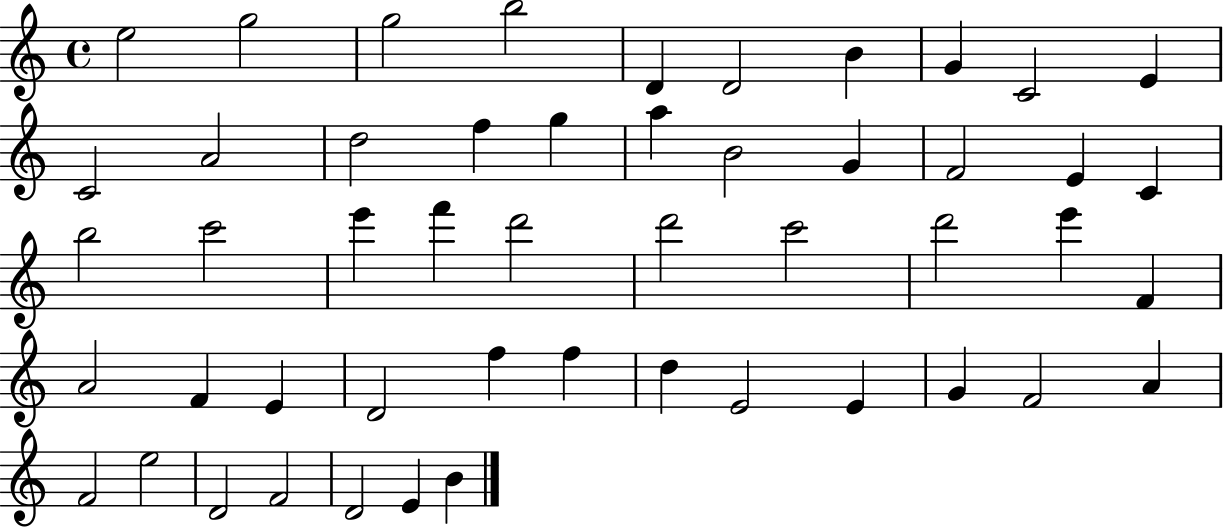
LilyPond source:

{
  \clef treble
  \time 4/4
  \defaultTimeSignature
  \key c \major
  e''2 g''2 | g''2 b''2 | d'4 d'2 b'4 | g'4 c'2 e'4 | \break c'2 a'2 | d''2 f''4 g''4 | a''4 b'2 g'4 | f'2 e'4 c'4 | \break b''2 c'''2 | e'''4 f'''4 d'''2 | d'''2 c'''2 | d'''2 e'''4 f'4 | \break a'2 f'4 e'4 | d'2 f''4 f''4 | d''4 e'2 e'4 | g'4 f'2 a'4 | \break f'2 e''2 | d'2 f'2 | d'2 e'4 b'4 | \bar "|."
}